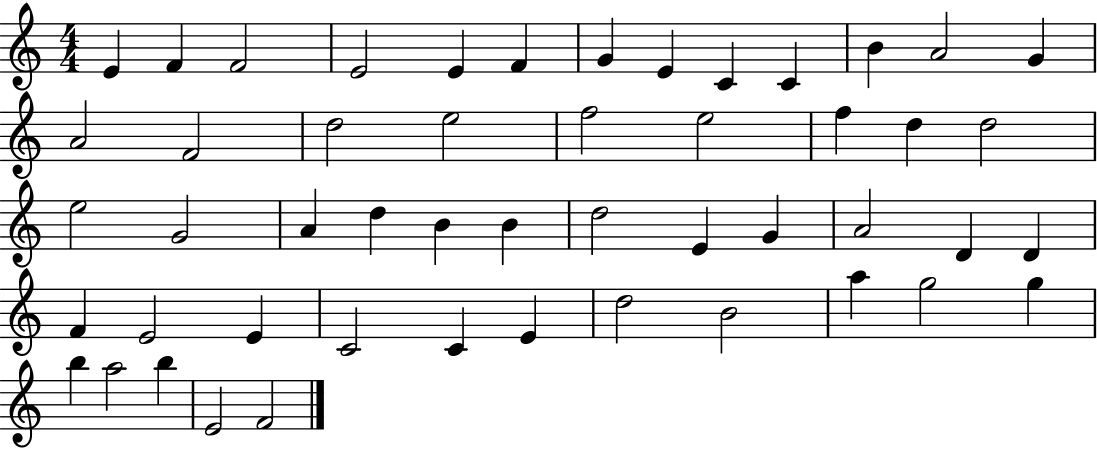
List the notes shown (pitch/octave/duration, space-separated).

E4/q F4/q F4/h E4/h E4/q F4/q G4/q E4/q C4/q C4/q B4/q A4/h G4/q A4/h F4/h D5/h E5/h F5/h E5/h F5/q D5/q D5/h E5/h G4/h A4/q D5/q B4/q B4/q D5/h E4/q G4/q A4/h D4/q D4/q F4/q E4/h E4/q C4/h C4/q E4/q D5/h B4/h A5/q G5/h G5/q B5/q A5/h B5/q E4/h F4/h